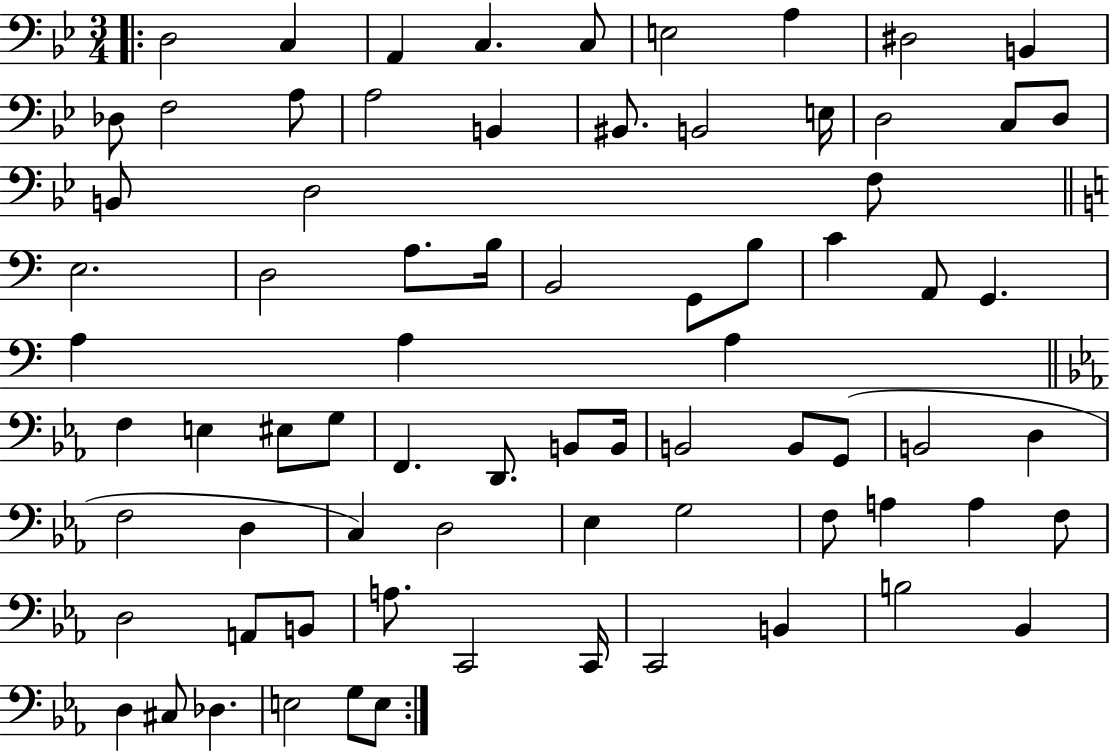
D3/h C3/q A2/q C3/q. C3/e E3/h A3/q D#3/h B2/q Db3/e F3/h A3/e A3/h B2/q B#2/e. B2/h E3/s D3/h C3/e D3/e B2/e D3/h F3/e E3/h. D3/h A3/e. B3/s B2/h G2/e B3/e C4/q A2/e G2/q. A3/q A3/q A3/q F3/q E3/q E#3/e G3/e F2/q. D2/e. B2/e B2/s B2/h B2/e G2/e B2/h D3/q F3/h D3/q C3/q D3/h Eb3/q G3/h F3/e A3/q A3/q F3/e D3/h A2/e B2/e A3/e. C2/h C2/s C2/h B2/q B3/h Bb2/q D3/q C#3/e Db3/q. E3/h G3/e E3/e